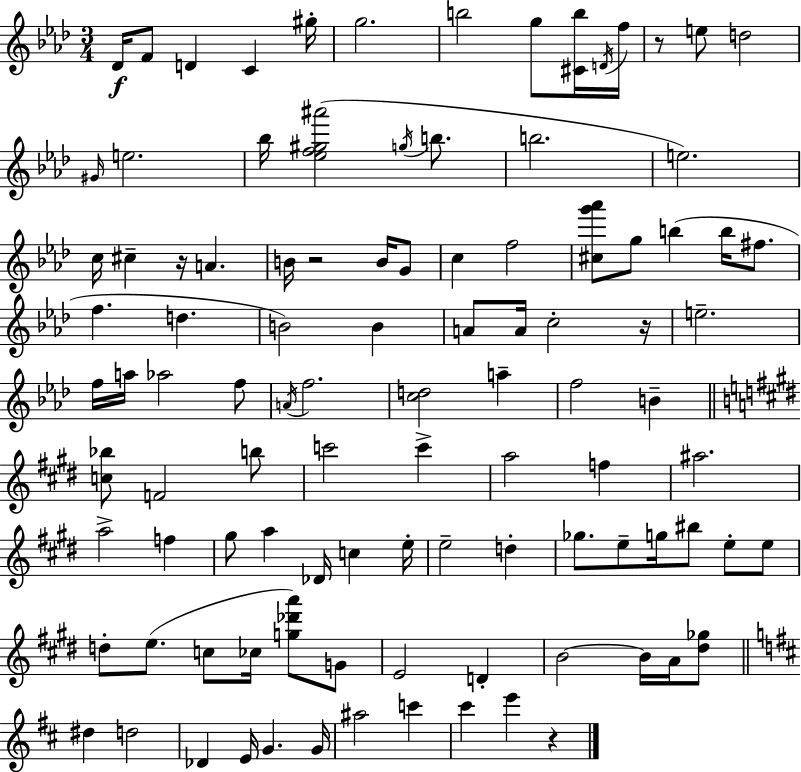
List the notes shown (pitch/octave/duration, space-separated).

Db4/s F4/e D4/q C4/q G#5/s G5/h. B5/h G5/e [C#4,B5]/s {D4/s} F5/s R/e E5/e D5/h {G#4/s} E5/h. Bb5/s [Eb5,F5,G#5,A#6]/h {G5/s} B5/e. B5/h. E5/h. C5/s C#5/q R/s A4/q. B4/s R/h B4/s G4/e C5/q F5/h [C#5,G6,Ab6]/e G5/e B5/q B5/s F#5/e. F5/q. D5/q. B4/h B4/q A4/e A4/s C5/h R/s E5/h. F5/s A5/s Ab5/h F5/e {A4/s} F5/h. [C5,D5]/h A5/q F5/h B4/q [C5,Bb5]/e F4/h B5/e C6/h C6/q A5/h F5/q A#5/h. A5/h F5/q G#5/e A5/q Db4/s C5/q E5/s E5/h D5/q Gb5/e. E5/e G5/s B#5/e E5/e E5/e D5/e E5/e. C5/e Cb5/s [G5,Db6,A6]/e G4/e E4/h D4/q B4/h B4/s A4/s [D#5,Gb5]/e D#5/q D5/h Db4/q E4/s G4/q. G4/s A#5/h C6/q C#6/q E6/q R/q